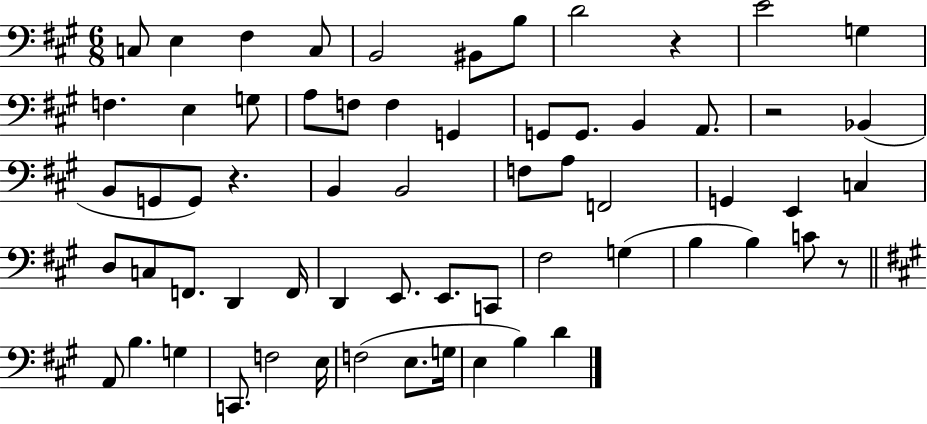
C3/e E3/q F#3/q C3/e B2/h B#2/e B3/e D4/h R/q E4/h G3/q F3/q. E3/q G3/e A3/e F3/e F3/q G2/q G2/e G2/e. B2/q A2/e. R/h Bb2/q B2/e G2/e G2/e R/q. B2/q B2/h F3/e A3/e F2/h G2/q E2/q C3/q D3/e C3/e F2/e. D2/q F2/s D2/q E2/e. E2/e. C2/e F#3/h G3/q B3/q B3/q C4/e R/e A2/e B3/q. G3/q C2/e. F3/h E3/s F3/h E3/e. G3/s E3/q B3/q D4/q